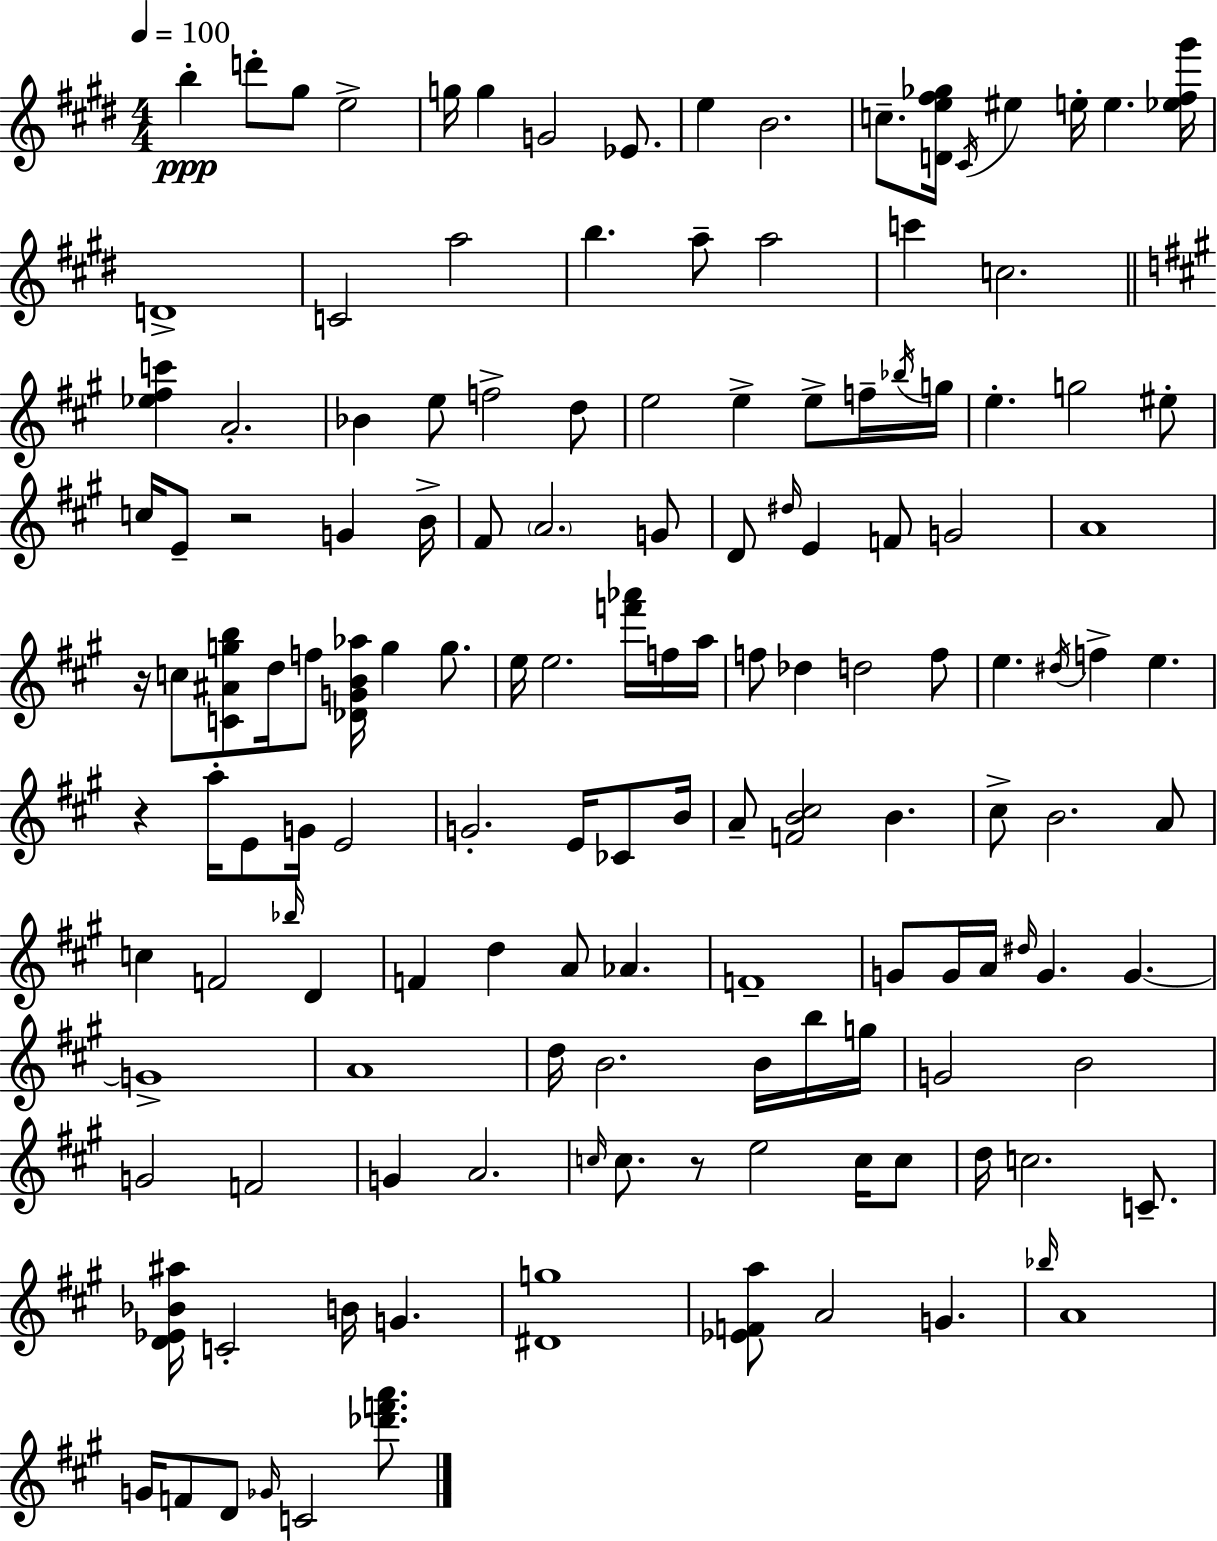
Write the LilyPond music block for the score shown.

{
  \clef treble
  \numericTimeSignature
  \time 4/4
  \key e \major
  \tempo 4 = 100
  b''4-.\ppp d'''8-. gis''8 e''2-> | g''16 g''4 g'2 ees'8. | e''4 b'2. | c''8.-- <d' e'' fis'' ges''>16 \acciaccatura { cis'16 } eis''4 e''16-. e''4. <ees'' fis'' gis'''>16 | \break d'1-> | c'2 a''2 | b''4. a''8-- a''2 | c'''4 c''2. | \break \bar "||" \break \key a \major <ees'' fis'' c'''>4 a'2.-. | bes'4 e''8 f''2-> d''8 | e''2 e''4-> e''8-> f''16-- \acciaccatura { bes''16 } g''16 | e''4.-. g''2 eis''8-. | \break c''16 e'8-- r2 g'4 b'16-> | fis'8 \parenthesize a'2. g'8 | d'8 \grace { dis''16 } e'4 f'8 g'2 | a'1 | \break r16 c''8 <c' ais' g'' b''>8 d''16 f''8 <des' g' b' aes''>16 g''4 g''8. | e''16 e''2. <f''' aes'''>16 f''16 a''16 | f''8 des''4 d''2 f''8 | e''4. \acciaccatura { dis''16 } f''4-> e''4. | \break r4 a''16-. e'8 g'16 e'2 | g'2.-. e'16 ces'8 b'16 | a'8-- <f' b' cis''>2 b'4. | cis''8-> b'2. a'8 | \break c''4 f'2 \grace { bes''16 } d'4 | f'4 d''4 a'8 aes'4. | f'1-- | g'8 g'16 a'16 \grace { dis''16 } g'4. g'4.~ | \break g'1-> | a'1 | d''16 b'2. b'16 b''16 g''16 | g'2 b'2 | \break g'2 f'2 | g'4 a'2. | \grace { c''16 } c''8. r8 e''2 c''16 c''8 | d''16 c''2. c'8.-- | \break <d' ees' bes' ais''>16 c'2-. b'16 g'4. | <dis' g''>1 | <ees' f' a''>8 a'2 g'4. | \grace { bes''16 } a'1 | \break g'16 f'8 d'8 \grace { ges'16 } c'2 <des''' f''' a'''>8. | \bar "|."
}